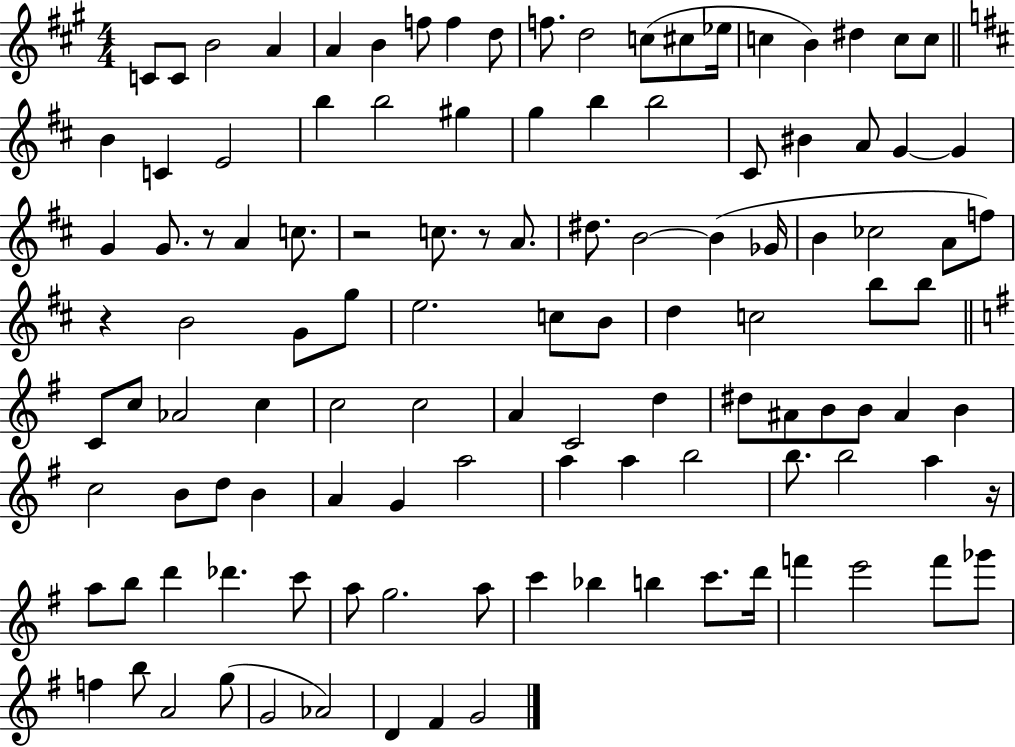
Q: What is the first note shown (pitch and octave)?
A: C4